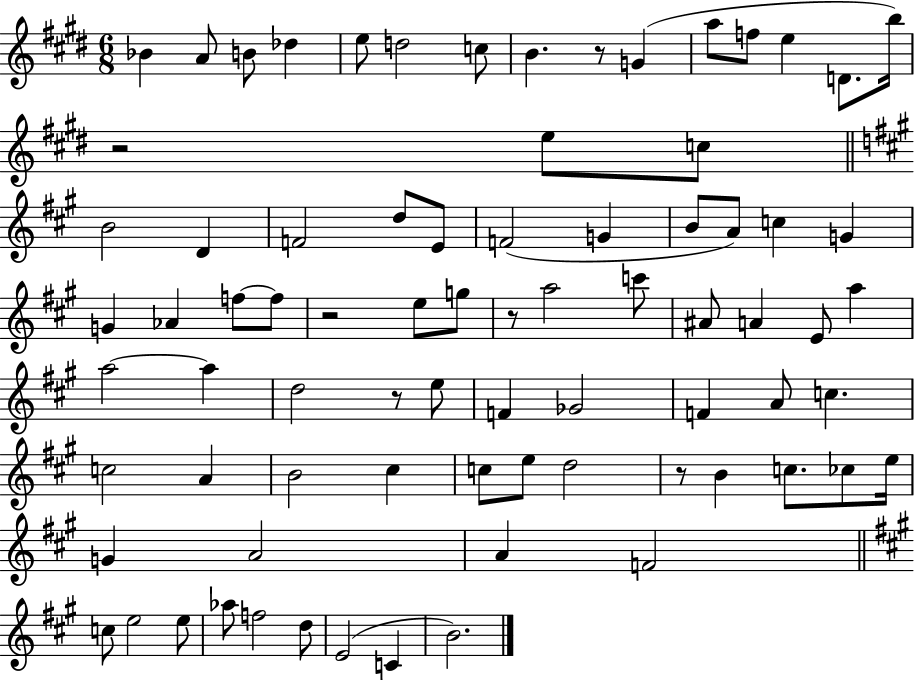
X:1
T:
M:6/8
L:1/8
K:E
_B2 A =B _d2 | e =d4 =c | B3 z (=G2 | a =f e2 =D3/2 b/2) |
z4 e =c ||
K:A
B4 D2 | =F4 d E | (=F4 =G2 | B A) =c2 =G2 |
=G2 _A2 =f- =f | z4 e =g | z a4 =c' | ^A =A2 E =a2 |
a4- a2 | d4 z e | =F2 _G4 | =F2 A =c3 |
=c4 A2 | B4 c2 | =c e d4 | z B2 =c3/2 _c e/2 |
=G2 A4 | A2 =F4 ||
K:A
=c e4 e | _a =f4 d | (E4 =C2 | B6) |]